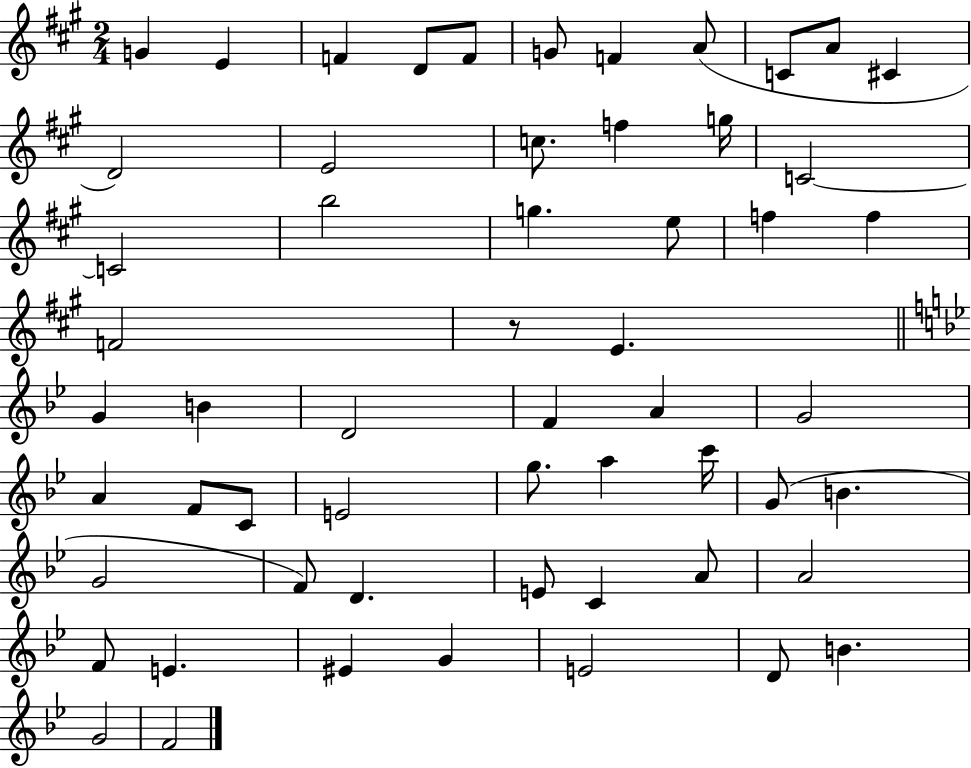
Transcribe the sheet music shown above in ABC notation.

X:1
T:
M:2/4
L:1/8
K:A
=G2 E2 | =F2 D =F | =G =F2 (A | =C A ^C2 |
D4) | E4 | =c3/2 =f2 =g/2 | =C4- |
=C4 | b4 | =g3 e | =f2 =f2 |
=F4 | z E3 ||
K:Bb
G2 =B2 | D4 | F2 A2 | G4 |
A2 F C | =E4 | g3/2 a2 c'/2 | (G =B3 |
G4 | F) D3 | =E C2 A | A4 |
F =E3 | ^E2 G2 | =E4 | D =B3 |
G4 | F4 |]